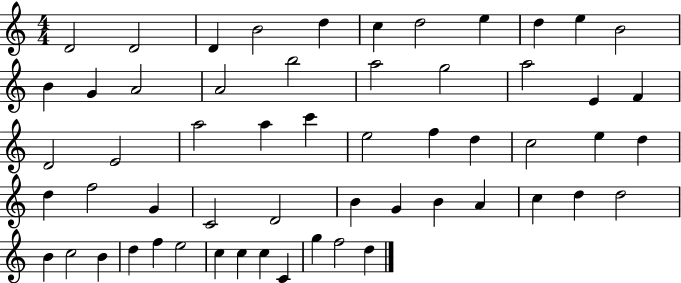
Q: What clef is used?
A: treble